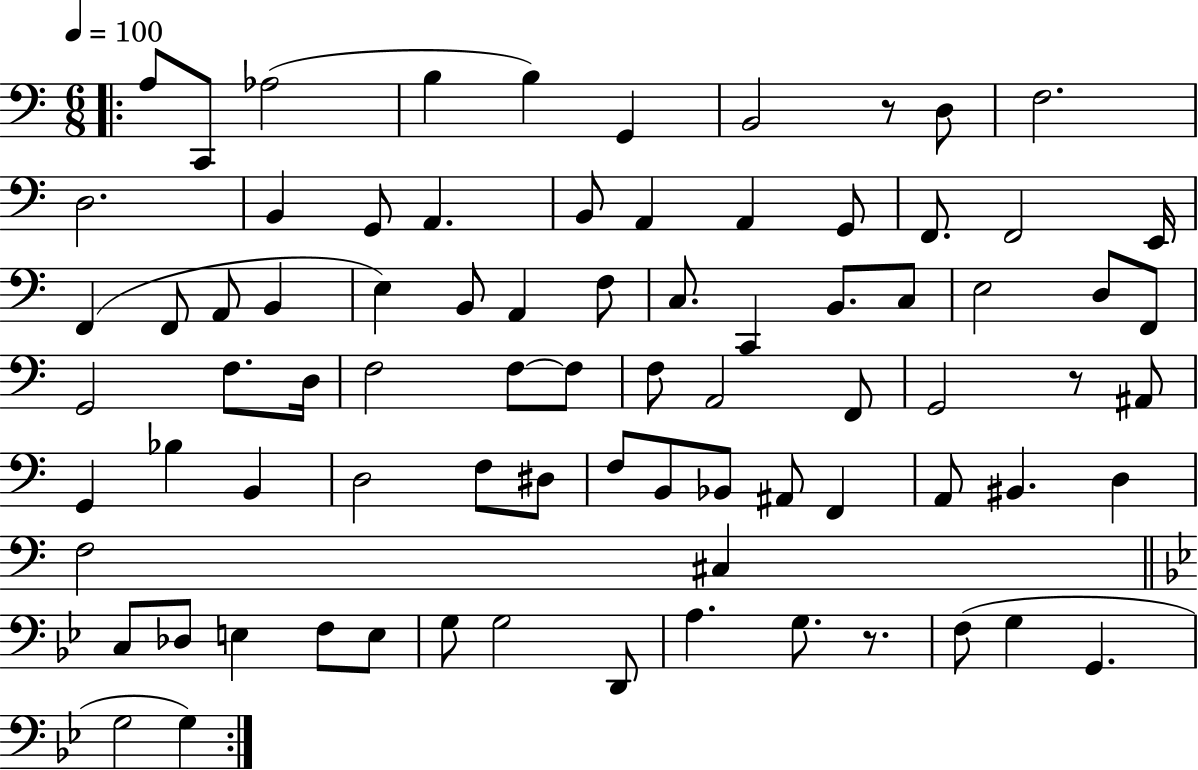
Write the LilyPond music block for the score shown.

{
  \clef bass
  \numericTimeSignature
  \time 6/8
  \key c \major
  \tempo 4 = 100
  \repeat volta 2 { \bar ".|:" a8 c,8 aes2( | b4 b4) g,4 | b,2 r8 d8 | f2. | \break d2. | b,4 g,8 a,4. | b,8 a,4 a,4 g,8 | f,8. f,2 e,16 | \break f,4( f,8 a,8 b,4 | e4) b,8 a,4 f8 | c8. c,4 b,8. c8 | e2 d8 f,8 | \break g,2 f8. d16 | f2 f8~ f8 | f8 a,2 f,8 | g,2 r8 ais,8 | \break g,4 bes4 b,4 | d2 f8 dis8 | f8 b,8 bes,8 ais,8 f,4 | a,8 bis,4. d4 | \break f2 cis4 | \bar "||" \break \key bes \major c8 des8 e4 f8 e8 | g8 g2 d,8 | a4. g8. r8. | f8( g4 g,4. | \break g2 g4) | }
}